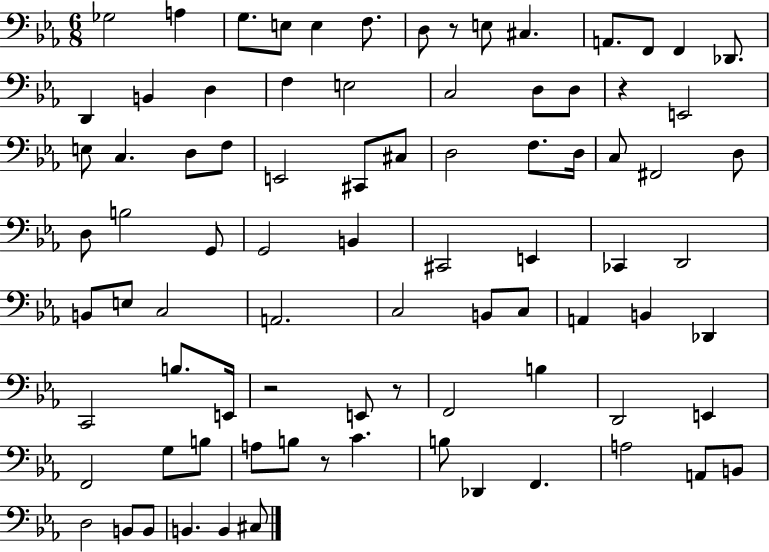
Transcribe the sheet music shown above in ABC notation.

X:1
T:
M:6/8
L:1/8
K:Eb clef=bass
_G,4 =A,2 | G,3/2 =E, =E,2 F,3/2 | D, z =E, ^C,3 | =A,,3/2 F,, F,,2 _D,,3/2 |
D,,2 =B,,2 D,2 | F,2 =E,4 | C,4 D, D, | z2 =E,,4 |
=E, C,3 D, F, | =E,,4 ^C,, ^C, | D,4 F,3/2 D,/2 | C, ^F,,4 D, |
D, =B,4 G,, | G,,4 =B,,2 | ^C,,4 =E,,2 | _C,,2 D,,4 |
=B,, =E, C,4 | =A,,6 | C,4 =B,, C, | =A,,2 =B,,2 _D,,2 |
C,,4 =B,3/2 =E,,/2 | z4 =E,, z | F,,4 =B,2 | D,,4 =E,,2 |
F,,4 G, =B, | =A, =B, z C3 | =B, _D,,2 F,,3 | =A,4 =A,, =B,, |
D,4 =B,, =B,, | =B,,3 =B,,2 ^C, |]